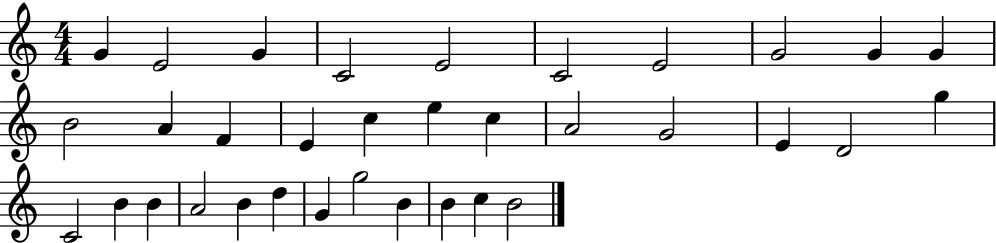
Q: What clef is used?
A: treble